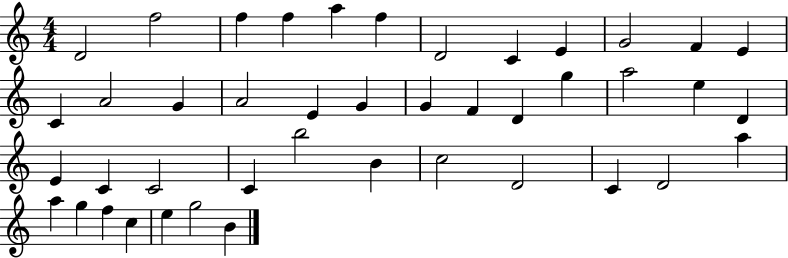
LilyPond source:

{
  \clef treble
  \numericTimeSignature
  \time 4/4
  \key c \major
  d'2 f''2 | f''4 f''4 a''4 f''4 | d'2 c'4 e'4 | g'2 f'4 e'4 | \break c'4 a'2 g'4 | a'2 e'4 g'4 | g'4 f'4 d'4 g''4 | a''2 e''4 d'4 | \break e'4 c'4 c'2 | c'4 b''2 b'4 | c''2 d'2 | c'4 d'2 a''4 | \break a''4 g''4 f''4 c''4 | e''4 g''2 b'4 | \bar "|."
}